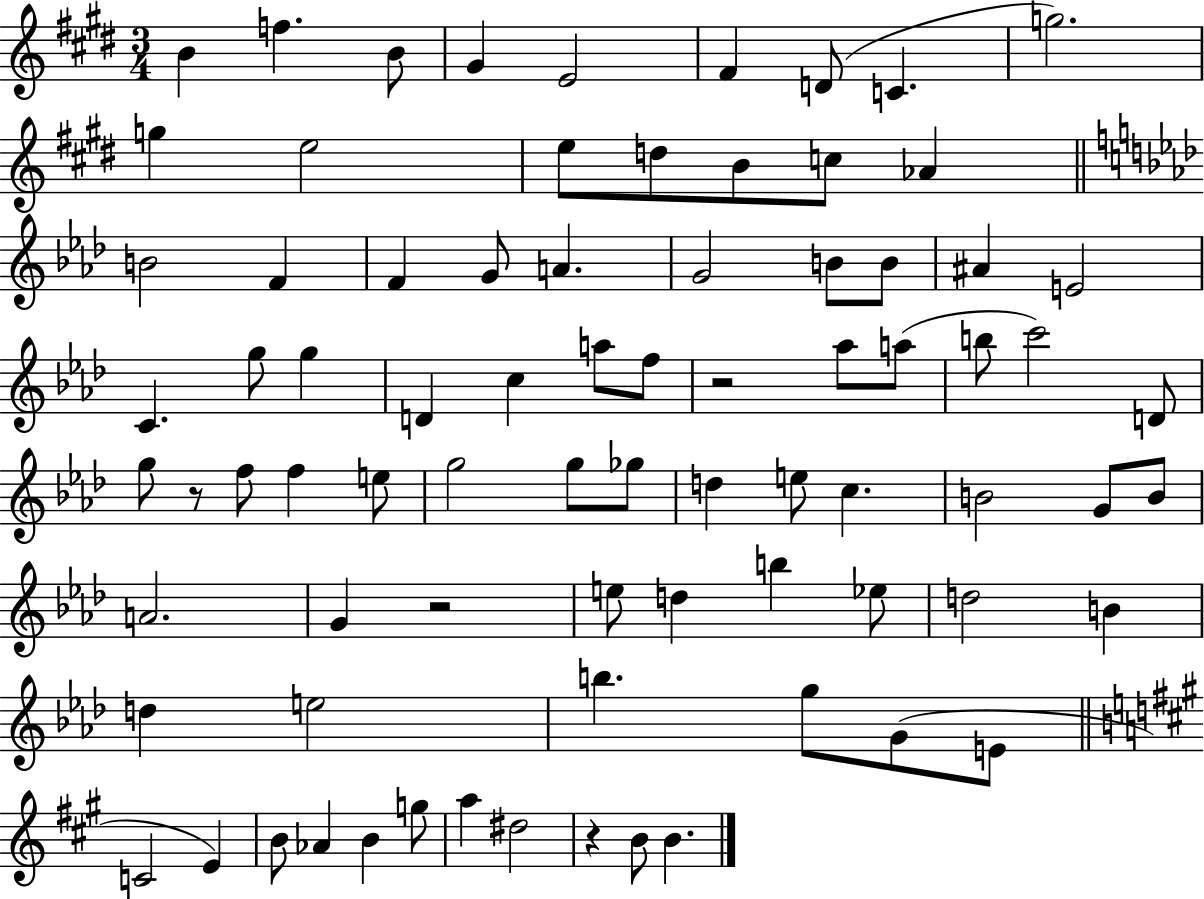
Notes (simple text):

B4/q F5/q. B4/e G#4/q E4/h F#4/q D4/e C4/q. G5/h. G5/q E5/h E5/e D5/e B4/e C5/e Ab4/q B4/h F4/q F4/q G4/e A4/q. G4/h B4/e B4/e A#4/q E4/h C4/q. G5/e G5/q D4/q C5/q A5/e F5/e R/h Ab5/e A5/e B5/e C6/h D4/e G5/e R/e F5/e F5/q E5/e G5/h G5/e Gb5/e D5/q E5/e C5/q. B4/h G4/e B4/e A4/h. G4/q R/h E5/e D5/q B5/q Eb5/e D5/h B4/q D5/q E5/h B5/q. G5/e G4/e E4/e C4/h E4/q B4/e Ab4/q B4/q G5/e A5/q D#5/h R/q B4/e B4/q.